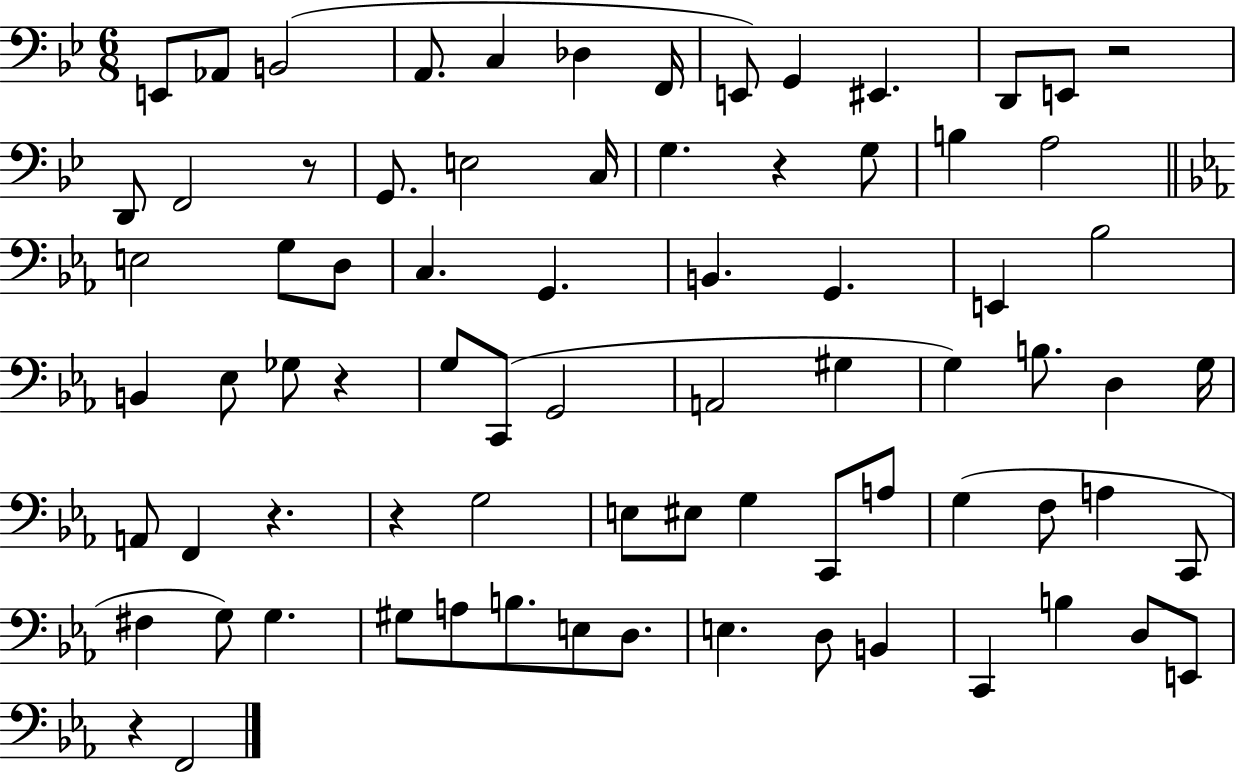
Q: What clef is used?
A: bass